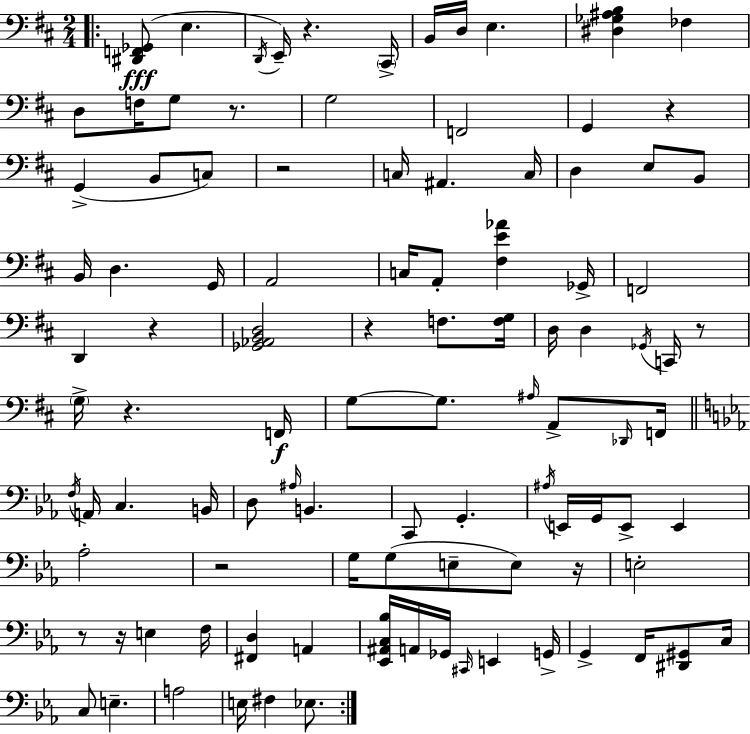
[D#2,F2,Gb2]/e E3/q. {D2/s} E2/s R/q. C#2/s B2/s D3/s E3/q. [D#3,Gb3,A#3,B3]/q Fb3/q D3/e F3/s G3/e R/e. G3/h F2/h G2/q R/q G2/q B2/e C3/e R/h C3/s A#2/q. C3/s D3/q E3/e B2/e B2/s D3/q. G2/s A2/h C3/s A2/e [F#3,E4,Ab4]/q Gb2/s F2/h D2/q R/q [Gb2,Ab2,B2,D3]/h R/q F3/e. [F3,G3]/s D3/s D3/q {Gb2/s} C2/s R/e G3/s R/q. F2/s G3/e G3/e. {A#3/s} A2/e {Db2/s} F2/s {F3/s} A2/s C3/q. B2/s D3/e {A#3/s} B2/q. C2/e G2/q. {A#3/s} E2/s G2/s E2/e E2/q Ab3/h R/h G3/s G3/e E3/e E3/e R/s E3/h R/e R/s E3/q F3/s [F#2,D3]/q A2/q [Eb2,A#2,C3,Bb3]/s A2/s Gb2/s {C#2/s} E2/q G2/s G2/q F2/s [D#2,G#2]/e C3/s C3/e E3/q. A3/h E3/s F#3/q Eb3/e.